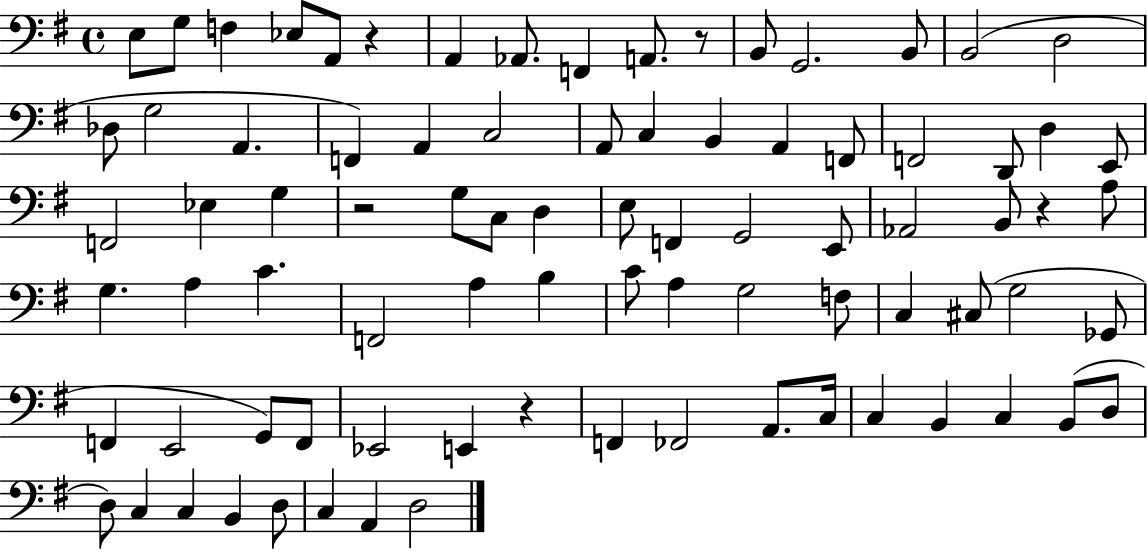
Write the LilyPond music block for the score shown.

{
  \clef bass
  \time 4/4
  \defaultTimeSignature
  \key g \major
  e8 g8 f4 ees8 a,8 r4 | a,4 aes,8. f,4 a,8. r8 | b,8 g,2. b,8 | b,2( d2 | \break des8 g2 a,4. | f,4) a,4 c2 | a,8 c4 b,4 a,4 f,8 | f,2 d,8 d4 e,8 | \break f,2 ees4 g4 | r2 g8 c8 d4 | e8 f,4 g,2 e,8 | aes,2 b,8 r4 a8 | \break g4. a4 c'4. | f,2 a4 b4 | c'8 a4 g2 f8 | c4 cis8( g2 ges,8 | \break f,4 e,2 g,8) f,8 | ees,2 e,4 r4 | f,4 fes,2 a,8. c16 | c4 b,4 c4 b,8( d8 | \break d8) c4 c4 b,4 d8 | c4 a,4 d2 | \bar "|."
}